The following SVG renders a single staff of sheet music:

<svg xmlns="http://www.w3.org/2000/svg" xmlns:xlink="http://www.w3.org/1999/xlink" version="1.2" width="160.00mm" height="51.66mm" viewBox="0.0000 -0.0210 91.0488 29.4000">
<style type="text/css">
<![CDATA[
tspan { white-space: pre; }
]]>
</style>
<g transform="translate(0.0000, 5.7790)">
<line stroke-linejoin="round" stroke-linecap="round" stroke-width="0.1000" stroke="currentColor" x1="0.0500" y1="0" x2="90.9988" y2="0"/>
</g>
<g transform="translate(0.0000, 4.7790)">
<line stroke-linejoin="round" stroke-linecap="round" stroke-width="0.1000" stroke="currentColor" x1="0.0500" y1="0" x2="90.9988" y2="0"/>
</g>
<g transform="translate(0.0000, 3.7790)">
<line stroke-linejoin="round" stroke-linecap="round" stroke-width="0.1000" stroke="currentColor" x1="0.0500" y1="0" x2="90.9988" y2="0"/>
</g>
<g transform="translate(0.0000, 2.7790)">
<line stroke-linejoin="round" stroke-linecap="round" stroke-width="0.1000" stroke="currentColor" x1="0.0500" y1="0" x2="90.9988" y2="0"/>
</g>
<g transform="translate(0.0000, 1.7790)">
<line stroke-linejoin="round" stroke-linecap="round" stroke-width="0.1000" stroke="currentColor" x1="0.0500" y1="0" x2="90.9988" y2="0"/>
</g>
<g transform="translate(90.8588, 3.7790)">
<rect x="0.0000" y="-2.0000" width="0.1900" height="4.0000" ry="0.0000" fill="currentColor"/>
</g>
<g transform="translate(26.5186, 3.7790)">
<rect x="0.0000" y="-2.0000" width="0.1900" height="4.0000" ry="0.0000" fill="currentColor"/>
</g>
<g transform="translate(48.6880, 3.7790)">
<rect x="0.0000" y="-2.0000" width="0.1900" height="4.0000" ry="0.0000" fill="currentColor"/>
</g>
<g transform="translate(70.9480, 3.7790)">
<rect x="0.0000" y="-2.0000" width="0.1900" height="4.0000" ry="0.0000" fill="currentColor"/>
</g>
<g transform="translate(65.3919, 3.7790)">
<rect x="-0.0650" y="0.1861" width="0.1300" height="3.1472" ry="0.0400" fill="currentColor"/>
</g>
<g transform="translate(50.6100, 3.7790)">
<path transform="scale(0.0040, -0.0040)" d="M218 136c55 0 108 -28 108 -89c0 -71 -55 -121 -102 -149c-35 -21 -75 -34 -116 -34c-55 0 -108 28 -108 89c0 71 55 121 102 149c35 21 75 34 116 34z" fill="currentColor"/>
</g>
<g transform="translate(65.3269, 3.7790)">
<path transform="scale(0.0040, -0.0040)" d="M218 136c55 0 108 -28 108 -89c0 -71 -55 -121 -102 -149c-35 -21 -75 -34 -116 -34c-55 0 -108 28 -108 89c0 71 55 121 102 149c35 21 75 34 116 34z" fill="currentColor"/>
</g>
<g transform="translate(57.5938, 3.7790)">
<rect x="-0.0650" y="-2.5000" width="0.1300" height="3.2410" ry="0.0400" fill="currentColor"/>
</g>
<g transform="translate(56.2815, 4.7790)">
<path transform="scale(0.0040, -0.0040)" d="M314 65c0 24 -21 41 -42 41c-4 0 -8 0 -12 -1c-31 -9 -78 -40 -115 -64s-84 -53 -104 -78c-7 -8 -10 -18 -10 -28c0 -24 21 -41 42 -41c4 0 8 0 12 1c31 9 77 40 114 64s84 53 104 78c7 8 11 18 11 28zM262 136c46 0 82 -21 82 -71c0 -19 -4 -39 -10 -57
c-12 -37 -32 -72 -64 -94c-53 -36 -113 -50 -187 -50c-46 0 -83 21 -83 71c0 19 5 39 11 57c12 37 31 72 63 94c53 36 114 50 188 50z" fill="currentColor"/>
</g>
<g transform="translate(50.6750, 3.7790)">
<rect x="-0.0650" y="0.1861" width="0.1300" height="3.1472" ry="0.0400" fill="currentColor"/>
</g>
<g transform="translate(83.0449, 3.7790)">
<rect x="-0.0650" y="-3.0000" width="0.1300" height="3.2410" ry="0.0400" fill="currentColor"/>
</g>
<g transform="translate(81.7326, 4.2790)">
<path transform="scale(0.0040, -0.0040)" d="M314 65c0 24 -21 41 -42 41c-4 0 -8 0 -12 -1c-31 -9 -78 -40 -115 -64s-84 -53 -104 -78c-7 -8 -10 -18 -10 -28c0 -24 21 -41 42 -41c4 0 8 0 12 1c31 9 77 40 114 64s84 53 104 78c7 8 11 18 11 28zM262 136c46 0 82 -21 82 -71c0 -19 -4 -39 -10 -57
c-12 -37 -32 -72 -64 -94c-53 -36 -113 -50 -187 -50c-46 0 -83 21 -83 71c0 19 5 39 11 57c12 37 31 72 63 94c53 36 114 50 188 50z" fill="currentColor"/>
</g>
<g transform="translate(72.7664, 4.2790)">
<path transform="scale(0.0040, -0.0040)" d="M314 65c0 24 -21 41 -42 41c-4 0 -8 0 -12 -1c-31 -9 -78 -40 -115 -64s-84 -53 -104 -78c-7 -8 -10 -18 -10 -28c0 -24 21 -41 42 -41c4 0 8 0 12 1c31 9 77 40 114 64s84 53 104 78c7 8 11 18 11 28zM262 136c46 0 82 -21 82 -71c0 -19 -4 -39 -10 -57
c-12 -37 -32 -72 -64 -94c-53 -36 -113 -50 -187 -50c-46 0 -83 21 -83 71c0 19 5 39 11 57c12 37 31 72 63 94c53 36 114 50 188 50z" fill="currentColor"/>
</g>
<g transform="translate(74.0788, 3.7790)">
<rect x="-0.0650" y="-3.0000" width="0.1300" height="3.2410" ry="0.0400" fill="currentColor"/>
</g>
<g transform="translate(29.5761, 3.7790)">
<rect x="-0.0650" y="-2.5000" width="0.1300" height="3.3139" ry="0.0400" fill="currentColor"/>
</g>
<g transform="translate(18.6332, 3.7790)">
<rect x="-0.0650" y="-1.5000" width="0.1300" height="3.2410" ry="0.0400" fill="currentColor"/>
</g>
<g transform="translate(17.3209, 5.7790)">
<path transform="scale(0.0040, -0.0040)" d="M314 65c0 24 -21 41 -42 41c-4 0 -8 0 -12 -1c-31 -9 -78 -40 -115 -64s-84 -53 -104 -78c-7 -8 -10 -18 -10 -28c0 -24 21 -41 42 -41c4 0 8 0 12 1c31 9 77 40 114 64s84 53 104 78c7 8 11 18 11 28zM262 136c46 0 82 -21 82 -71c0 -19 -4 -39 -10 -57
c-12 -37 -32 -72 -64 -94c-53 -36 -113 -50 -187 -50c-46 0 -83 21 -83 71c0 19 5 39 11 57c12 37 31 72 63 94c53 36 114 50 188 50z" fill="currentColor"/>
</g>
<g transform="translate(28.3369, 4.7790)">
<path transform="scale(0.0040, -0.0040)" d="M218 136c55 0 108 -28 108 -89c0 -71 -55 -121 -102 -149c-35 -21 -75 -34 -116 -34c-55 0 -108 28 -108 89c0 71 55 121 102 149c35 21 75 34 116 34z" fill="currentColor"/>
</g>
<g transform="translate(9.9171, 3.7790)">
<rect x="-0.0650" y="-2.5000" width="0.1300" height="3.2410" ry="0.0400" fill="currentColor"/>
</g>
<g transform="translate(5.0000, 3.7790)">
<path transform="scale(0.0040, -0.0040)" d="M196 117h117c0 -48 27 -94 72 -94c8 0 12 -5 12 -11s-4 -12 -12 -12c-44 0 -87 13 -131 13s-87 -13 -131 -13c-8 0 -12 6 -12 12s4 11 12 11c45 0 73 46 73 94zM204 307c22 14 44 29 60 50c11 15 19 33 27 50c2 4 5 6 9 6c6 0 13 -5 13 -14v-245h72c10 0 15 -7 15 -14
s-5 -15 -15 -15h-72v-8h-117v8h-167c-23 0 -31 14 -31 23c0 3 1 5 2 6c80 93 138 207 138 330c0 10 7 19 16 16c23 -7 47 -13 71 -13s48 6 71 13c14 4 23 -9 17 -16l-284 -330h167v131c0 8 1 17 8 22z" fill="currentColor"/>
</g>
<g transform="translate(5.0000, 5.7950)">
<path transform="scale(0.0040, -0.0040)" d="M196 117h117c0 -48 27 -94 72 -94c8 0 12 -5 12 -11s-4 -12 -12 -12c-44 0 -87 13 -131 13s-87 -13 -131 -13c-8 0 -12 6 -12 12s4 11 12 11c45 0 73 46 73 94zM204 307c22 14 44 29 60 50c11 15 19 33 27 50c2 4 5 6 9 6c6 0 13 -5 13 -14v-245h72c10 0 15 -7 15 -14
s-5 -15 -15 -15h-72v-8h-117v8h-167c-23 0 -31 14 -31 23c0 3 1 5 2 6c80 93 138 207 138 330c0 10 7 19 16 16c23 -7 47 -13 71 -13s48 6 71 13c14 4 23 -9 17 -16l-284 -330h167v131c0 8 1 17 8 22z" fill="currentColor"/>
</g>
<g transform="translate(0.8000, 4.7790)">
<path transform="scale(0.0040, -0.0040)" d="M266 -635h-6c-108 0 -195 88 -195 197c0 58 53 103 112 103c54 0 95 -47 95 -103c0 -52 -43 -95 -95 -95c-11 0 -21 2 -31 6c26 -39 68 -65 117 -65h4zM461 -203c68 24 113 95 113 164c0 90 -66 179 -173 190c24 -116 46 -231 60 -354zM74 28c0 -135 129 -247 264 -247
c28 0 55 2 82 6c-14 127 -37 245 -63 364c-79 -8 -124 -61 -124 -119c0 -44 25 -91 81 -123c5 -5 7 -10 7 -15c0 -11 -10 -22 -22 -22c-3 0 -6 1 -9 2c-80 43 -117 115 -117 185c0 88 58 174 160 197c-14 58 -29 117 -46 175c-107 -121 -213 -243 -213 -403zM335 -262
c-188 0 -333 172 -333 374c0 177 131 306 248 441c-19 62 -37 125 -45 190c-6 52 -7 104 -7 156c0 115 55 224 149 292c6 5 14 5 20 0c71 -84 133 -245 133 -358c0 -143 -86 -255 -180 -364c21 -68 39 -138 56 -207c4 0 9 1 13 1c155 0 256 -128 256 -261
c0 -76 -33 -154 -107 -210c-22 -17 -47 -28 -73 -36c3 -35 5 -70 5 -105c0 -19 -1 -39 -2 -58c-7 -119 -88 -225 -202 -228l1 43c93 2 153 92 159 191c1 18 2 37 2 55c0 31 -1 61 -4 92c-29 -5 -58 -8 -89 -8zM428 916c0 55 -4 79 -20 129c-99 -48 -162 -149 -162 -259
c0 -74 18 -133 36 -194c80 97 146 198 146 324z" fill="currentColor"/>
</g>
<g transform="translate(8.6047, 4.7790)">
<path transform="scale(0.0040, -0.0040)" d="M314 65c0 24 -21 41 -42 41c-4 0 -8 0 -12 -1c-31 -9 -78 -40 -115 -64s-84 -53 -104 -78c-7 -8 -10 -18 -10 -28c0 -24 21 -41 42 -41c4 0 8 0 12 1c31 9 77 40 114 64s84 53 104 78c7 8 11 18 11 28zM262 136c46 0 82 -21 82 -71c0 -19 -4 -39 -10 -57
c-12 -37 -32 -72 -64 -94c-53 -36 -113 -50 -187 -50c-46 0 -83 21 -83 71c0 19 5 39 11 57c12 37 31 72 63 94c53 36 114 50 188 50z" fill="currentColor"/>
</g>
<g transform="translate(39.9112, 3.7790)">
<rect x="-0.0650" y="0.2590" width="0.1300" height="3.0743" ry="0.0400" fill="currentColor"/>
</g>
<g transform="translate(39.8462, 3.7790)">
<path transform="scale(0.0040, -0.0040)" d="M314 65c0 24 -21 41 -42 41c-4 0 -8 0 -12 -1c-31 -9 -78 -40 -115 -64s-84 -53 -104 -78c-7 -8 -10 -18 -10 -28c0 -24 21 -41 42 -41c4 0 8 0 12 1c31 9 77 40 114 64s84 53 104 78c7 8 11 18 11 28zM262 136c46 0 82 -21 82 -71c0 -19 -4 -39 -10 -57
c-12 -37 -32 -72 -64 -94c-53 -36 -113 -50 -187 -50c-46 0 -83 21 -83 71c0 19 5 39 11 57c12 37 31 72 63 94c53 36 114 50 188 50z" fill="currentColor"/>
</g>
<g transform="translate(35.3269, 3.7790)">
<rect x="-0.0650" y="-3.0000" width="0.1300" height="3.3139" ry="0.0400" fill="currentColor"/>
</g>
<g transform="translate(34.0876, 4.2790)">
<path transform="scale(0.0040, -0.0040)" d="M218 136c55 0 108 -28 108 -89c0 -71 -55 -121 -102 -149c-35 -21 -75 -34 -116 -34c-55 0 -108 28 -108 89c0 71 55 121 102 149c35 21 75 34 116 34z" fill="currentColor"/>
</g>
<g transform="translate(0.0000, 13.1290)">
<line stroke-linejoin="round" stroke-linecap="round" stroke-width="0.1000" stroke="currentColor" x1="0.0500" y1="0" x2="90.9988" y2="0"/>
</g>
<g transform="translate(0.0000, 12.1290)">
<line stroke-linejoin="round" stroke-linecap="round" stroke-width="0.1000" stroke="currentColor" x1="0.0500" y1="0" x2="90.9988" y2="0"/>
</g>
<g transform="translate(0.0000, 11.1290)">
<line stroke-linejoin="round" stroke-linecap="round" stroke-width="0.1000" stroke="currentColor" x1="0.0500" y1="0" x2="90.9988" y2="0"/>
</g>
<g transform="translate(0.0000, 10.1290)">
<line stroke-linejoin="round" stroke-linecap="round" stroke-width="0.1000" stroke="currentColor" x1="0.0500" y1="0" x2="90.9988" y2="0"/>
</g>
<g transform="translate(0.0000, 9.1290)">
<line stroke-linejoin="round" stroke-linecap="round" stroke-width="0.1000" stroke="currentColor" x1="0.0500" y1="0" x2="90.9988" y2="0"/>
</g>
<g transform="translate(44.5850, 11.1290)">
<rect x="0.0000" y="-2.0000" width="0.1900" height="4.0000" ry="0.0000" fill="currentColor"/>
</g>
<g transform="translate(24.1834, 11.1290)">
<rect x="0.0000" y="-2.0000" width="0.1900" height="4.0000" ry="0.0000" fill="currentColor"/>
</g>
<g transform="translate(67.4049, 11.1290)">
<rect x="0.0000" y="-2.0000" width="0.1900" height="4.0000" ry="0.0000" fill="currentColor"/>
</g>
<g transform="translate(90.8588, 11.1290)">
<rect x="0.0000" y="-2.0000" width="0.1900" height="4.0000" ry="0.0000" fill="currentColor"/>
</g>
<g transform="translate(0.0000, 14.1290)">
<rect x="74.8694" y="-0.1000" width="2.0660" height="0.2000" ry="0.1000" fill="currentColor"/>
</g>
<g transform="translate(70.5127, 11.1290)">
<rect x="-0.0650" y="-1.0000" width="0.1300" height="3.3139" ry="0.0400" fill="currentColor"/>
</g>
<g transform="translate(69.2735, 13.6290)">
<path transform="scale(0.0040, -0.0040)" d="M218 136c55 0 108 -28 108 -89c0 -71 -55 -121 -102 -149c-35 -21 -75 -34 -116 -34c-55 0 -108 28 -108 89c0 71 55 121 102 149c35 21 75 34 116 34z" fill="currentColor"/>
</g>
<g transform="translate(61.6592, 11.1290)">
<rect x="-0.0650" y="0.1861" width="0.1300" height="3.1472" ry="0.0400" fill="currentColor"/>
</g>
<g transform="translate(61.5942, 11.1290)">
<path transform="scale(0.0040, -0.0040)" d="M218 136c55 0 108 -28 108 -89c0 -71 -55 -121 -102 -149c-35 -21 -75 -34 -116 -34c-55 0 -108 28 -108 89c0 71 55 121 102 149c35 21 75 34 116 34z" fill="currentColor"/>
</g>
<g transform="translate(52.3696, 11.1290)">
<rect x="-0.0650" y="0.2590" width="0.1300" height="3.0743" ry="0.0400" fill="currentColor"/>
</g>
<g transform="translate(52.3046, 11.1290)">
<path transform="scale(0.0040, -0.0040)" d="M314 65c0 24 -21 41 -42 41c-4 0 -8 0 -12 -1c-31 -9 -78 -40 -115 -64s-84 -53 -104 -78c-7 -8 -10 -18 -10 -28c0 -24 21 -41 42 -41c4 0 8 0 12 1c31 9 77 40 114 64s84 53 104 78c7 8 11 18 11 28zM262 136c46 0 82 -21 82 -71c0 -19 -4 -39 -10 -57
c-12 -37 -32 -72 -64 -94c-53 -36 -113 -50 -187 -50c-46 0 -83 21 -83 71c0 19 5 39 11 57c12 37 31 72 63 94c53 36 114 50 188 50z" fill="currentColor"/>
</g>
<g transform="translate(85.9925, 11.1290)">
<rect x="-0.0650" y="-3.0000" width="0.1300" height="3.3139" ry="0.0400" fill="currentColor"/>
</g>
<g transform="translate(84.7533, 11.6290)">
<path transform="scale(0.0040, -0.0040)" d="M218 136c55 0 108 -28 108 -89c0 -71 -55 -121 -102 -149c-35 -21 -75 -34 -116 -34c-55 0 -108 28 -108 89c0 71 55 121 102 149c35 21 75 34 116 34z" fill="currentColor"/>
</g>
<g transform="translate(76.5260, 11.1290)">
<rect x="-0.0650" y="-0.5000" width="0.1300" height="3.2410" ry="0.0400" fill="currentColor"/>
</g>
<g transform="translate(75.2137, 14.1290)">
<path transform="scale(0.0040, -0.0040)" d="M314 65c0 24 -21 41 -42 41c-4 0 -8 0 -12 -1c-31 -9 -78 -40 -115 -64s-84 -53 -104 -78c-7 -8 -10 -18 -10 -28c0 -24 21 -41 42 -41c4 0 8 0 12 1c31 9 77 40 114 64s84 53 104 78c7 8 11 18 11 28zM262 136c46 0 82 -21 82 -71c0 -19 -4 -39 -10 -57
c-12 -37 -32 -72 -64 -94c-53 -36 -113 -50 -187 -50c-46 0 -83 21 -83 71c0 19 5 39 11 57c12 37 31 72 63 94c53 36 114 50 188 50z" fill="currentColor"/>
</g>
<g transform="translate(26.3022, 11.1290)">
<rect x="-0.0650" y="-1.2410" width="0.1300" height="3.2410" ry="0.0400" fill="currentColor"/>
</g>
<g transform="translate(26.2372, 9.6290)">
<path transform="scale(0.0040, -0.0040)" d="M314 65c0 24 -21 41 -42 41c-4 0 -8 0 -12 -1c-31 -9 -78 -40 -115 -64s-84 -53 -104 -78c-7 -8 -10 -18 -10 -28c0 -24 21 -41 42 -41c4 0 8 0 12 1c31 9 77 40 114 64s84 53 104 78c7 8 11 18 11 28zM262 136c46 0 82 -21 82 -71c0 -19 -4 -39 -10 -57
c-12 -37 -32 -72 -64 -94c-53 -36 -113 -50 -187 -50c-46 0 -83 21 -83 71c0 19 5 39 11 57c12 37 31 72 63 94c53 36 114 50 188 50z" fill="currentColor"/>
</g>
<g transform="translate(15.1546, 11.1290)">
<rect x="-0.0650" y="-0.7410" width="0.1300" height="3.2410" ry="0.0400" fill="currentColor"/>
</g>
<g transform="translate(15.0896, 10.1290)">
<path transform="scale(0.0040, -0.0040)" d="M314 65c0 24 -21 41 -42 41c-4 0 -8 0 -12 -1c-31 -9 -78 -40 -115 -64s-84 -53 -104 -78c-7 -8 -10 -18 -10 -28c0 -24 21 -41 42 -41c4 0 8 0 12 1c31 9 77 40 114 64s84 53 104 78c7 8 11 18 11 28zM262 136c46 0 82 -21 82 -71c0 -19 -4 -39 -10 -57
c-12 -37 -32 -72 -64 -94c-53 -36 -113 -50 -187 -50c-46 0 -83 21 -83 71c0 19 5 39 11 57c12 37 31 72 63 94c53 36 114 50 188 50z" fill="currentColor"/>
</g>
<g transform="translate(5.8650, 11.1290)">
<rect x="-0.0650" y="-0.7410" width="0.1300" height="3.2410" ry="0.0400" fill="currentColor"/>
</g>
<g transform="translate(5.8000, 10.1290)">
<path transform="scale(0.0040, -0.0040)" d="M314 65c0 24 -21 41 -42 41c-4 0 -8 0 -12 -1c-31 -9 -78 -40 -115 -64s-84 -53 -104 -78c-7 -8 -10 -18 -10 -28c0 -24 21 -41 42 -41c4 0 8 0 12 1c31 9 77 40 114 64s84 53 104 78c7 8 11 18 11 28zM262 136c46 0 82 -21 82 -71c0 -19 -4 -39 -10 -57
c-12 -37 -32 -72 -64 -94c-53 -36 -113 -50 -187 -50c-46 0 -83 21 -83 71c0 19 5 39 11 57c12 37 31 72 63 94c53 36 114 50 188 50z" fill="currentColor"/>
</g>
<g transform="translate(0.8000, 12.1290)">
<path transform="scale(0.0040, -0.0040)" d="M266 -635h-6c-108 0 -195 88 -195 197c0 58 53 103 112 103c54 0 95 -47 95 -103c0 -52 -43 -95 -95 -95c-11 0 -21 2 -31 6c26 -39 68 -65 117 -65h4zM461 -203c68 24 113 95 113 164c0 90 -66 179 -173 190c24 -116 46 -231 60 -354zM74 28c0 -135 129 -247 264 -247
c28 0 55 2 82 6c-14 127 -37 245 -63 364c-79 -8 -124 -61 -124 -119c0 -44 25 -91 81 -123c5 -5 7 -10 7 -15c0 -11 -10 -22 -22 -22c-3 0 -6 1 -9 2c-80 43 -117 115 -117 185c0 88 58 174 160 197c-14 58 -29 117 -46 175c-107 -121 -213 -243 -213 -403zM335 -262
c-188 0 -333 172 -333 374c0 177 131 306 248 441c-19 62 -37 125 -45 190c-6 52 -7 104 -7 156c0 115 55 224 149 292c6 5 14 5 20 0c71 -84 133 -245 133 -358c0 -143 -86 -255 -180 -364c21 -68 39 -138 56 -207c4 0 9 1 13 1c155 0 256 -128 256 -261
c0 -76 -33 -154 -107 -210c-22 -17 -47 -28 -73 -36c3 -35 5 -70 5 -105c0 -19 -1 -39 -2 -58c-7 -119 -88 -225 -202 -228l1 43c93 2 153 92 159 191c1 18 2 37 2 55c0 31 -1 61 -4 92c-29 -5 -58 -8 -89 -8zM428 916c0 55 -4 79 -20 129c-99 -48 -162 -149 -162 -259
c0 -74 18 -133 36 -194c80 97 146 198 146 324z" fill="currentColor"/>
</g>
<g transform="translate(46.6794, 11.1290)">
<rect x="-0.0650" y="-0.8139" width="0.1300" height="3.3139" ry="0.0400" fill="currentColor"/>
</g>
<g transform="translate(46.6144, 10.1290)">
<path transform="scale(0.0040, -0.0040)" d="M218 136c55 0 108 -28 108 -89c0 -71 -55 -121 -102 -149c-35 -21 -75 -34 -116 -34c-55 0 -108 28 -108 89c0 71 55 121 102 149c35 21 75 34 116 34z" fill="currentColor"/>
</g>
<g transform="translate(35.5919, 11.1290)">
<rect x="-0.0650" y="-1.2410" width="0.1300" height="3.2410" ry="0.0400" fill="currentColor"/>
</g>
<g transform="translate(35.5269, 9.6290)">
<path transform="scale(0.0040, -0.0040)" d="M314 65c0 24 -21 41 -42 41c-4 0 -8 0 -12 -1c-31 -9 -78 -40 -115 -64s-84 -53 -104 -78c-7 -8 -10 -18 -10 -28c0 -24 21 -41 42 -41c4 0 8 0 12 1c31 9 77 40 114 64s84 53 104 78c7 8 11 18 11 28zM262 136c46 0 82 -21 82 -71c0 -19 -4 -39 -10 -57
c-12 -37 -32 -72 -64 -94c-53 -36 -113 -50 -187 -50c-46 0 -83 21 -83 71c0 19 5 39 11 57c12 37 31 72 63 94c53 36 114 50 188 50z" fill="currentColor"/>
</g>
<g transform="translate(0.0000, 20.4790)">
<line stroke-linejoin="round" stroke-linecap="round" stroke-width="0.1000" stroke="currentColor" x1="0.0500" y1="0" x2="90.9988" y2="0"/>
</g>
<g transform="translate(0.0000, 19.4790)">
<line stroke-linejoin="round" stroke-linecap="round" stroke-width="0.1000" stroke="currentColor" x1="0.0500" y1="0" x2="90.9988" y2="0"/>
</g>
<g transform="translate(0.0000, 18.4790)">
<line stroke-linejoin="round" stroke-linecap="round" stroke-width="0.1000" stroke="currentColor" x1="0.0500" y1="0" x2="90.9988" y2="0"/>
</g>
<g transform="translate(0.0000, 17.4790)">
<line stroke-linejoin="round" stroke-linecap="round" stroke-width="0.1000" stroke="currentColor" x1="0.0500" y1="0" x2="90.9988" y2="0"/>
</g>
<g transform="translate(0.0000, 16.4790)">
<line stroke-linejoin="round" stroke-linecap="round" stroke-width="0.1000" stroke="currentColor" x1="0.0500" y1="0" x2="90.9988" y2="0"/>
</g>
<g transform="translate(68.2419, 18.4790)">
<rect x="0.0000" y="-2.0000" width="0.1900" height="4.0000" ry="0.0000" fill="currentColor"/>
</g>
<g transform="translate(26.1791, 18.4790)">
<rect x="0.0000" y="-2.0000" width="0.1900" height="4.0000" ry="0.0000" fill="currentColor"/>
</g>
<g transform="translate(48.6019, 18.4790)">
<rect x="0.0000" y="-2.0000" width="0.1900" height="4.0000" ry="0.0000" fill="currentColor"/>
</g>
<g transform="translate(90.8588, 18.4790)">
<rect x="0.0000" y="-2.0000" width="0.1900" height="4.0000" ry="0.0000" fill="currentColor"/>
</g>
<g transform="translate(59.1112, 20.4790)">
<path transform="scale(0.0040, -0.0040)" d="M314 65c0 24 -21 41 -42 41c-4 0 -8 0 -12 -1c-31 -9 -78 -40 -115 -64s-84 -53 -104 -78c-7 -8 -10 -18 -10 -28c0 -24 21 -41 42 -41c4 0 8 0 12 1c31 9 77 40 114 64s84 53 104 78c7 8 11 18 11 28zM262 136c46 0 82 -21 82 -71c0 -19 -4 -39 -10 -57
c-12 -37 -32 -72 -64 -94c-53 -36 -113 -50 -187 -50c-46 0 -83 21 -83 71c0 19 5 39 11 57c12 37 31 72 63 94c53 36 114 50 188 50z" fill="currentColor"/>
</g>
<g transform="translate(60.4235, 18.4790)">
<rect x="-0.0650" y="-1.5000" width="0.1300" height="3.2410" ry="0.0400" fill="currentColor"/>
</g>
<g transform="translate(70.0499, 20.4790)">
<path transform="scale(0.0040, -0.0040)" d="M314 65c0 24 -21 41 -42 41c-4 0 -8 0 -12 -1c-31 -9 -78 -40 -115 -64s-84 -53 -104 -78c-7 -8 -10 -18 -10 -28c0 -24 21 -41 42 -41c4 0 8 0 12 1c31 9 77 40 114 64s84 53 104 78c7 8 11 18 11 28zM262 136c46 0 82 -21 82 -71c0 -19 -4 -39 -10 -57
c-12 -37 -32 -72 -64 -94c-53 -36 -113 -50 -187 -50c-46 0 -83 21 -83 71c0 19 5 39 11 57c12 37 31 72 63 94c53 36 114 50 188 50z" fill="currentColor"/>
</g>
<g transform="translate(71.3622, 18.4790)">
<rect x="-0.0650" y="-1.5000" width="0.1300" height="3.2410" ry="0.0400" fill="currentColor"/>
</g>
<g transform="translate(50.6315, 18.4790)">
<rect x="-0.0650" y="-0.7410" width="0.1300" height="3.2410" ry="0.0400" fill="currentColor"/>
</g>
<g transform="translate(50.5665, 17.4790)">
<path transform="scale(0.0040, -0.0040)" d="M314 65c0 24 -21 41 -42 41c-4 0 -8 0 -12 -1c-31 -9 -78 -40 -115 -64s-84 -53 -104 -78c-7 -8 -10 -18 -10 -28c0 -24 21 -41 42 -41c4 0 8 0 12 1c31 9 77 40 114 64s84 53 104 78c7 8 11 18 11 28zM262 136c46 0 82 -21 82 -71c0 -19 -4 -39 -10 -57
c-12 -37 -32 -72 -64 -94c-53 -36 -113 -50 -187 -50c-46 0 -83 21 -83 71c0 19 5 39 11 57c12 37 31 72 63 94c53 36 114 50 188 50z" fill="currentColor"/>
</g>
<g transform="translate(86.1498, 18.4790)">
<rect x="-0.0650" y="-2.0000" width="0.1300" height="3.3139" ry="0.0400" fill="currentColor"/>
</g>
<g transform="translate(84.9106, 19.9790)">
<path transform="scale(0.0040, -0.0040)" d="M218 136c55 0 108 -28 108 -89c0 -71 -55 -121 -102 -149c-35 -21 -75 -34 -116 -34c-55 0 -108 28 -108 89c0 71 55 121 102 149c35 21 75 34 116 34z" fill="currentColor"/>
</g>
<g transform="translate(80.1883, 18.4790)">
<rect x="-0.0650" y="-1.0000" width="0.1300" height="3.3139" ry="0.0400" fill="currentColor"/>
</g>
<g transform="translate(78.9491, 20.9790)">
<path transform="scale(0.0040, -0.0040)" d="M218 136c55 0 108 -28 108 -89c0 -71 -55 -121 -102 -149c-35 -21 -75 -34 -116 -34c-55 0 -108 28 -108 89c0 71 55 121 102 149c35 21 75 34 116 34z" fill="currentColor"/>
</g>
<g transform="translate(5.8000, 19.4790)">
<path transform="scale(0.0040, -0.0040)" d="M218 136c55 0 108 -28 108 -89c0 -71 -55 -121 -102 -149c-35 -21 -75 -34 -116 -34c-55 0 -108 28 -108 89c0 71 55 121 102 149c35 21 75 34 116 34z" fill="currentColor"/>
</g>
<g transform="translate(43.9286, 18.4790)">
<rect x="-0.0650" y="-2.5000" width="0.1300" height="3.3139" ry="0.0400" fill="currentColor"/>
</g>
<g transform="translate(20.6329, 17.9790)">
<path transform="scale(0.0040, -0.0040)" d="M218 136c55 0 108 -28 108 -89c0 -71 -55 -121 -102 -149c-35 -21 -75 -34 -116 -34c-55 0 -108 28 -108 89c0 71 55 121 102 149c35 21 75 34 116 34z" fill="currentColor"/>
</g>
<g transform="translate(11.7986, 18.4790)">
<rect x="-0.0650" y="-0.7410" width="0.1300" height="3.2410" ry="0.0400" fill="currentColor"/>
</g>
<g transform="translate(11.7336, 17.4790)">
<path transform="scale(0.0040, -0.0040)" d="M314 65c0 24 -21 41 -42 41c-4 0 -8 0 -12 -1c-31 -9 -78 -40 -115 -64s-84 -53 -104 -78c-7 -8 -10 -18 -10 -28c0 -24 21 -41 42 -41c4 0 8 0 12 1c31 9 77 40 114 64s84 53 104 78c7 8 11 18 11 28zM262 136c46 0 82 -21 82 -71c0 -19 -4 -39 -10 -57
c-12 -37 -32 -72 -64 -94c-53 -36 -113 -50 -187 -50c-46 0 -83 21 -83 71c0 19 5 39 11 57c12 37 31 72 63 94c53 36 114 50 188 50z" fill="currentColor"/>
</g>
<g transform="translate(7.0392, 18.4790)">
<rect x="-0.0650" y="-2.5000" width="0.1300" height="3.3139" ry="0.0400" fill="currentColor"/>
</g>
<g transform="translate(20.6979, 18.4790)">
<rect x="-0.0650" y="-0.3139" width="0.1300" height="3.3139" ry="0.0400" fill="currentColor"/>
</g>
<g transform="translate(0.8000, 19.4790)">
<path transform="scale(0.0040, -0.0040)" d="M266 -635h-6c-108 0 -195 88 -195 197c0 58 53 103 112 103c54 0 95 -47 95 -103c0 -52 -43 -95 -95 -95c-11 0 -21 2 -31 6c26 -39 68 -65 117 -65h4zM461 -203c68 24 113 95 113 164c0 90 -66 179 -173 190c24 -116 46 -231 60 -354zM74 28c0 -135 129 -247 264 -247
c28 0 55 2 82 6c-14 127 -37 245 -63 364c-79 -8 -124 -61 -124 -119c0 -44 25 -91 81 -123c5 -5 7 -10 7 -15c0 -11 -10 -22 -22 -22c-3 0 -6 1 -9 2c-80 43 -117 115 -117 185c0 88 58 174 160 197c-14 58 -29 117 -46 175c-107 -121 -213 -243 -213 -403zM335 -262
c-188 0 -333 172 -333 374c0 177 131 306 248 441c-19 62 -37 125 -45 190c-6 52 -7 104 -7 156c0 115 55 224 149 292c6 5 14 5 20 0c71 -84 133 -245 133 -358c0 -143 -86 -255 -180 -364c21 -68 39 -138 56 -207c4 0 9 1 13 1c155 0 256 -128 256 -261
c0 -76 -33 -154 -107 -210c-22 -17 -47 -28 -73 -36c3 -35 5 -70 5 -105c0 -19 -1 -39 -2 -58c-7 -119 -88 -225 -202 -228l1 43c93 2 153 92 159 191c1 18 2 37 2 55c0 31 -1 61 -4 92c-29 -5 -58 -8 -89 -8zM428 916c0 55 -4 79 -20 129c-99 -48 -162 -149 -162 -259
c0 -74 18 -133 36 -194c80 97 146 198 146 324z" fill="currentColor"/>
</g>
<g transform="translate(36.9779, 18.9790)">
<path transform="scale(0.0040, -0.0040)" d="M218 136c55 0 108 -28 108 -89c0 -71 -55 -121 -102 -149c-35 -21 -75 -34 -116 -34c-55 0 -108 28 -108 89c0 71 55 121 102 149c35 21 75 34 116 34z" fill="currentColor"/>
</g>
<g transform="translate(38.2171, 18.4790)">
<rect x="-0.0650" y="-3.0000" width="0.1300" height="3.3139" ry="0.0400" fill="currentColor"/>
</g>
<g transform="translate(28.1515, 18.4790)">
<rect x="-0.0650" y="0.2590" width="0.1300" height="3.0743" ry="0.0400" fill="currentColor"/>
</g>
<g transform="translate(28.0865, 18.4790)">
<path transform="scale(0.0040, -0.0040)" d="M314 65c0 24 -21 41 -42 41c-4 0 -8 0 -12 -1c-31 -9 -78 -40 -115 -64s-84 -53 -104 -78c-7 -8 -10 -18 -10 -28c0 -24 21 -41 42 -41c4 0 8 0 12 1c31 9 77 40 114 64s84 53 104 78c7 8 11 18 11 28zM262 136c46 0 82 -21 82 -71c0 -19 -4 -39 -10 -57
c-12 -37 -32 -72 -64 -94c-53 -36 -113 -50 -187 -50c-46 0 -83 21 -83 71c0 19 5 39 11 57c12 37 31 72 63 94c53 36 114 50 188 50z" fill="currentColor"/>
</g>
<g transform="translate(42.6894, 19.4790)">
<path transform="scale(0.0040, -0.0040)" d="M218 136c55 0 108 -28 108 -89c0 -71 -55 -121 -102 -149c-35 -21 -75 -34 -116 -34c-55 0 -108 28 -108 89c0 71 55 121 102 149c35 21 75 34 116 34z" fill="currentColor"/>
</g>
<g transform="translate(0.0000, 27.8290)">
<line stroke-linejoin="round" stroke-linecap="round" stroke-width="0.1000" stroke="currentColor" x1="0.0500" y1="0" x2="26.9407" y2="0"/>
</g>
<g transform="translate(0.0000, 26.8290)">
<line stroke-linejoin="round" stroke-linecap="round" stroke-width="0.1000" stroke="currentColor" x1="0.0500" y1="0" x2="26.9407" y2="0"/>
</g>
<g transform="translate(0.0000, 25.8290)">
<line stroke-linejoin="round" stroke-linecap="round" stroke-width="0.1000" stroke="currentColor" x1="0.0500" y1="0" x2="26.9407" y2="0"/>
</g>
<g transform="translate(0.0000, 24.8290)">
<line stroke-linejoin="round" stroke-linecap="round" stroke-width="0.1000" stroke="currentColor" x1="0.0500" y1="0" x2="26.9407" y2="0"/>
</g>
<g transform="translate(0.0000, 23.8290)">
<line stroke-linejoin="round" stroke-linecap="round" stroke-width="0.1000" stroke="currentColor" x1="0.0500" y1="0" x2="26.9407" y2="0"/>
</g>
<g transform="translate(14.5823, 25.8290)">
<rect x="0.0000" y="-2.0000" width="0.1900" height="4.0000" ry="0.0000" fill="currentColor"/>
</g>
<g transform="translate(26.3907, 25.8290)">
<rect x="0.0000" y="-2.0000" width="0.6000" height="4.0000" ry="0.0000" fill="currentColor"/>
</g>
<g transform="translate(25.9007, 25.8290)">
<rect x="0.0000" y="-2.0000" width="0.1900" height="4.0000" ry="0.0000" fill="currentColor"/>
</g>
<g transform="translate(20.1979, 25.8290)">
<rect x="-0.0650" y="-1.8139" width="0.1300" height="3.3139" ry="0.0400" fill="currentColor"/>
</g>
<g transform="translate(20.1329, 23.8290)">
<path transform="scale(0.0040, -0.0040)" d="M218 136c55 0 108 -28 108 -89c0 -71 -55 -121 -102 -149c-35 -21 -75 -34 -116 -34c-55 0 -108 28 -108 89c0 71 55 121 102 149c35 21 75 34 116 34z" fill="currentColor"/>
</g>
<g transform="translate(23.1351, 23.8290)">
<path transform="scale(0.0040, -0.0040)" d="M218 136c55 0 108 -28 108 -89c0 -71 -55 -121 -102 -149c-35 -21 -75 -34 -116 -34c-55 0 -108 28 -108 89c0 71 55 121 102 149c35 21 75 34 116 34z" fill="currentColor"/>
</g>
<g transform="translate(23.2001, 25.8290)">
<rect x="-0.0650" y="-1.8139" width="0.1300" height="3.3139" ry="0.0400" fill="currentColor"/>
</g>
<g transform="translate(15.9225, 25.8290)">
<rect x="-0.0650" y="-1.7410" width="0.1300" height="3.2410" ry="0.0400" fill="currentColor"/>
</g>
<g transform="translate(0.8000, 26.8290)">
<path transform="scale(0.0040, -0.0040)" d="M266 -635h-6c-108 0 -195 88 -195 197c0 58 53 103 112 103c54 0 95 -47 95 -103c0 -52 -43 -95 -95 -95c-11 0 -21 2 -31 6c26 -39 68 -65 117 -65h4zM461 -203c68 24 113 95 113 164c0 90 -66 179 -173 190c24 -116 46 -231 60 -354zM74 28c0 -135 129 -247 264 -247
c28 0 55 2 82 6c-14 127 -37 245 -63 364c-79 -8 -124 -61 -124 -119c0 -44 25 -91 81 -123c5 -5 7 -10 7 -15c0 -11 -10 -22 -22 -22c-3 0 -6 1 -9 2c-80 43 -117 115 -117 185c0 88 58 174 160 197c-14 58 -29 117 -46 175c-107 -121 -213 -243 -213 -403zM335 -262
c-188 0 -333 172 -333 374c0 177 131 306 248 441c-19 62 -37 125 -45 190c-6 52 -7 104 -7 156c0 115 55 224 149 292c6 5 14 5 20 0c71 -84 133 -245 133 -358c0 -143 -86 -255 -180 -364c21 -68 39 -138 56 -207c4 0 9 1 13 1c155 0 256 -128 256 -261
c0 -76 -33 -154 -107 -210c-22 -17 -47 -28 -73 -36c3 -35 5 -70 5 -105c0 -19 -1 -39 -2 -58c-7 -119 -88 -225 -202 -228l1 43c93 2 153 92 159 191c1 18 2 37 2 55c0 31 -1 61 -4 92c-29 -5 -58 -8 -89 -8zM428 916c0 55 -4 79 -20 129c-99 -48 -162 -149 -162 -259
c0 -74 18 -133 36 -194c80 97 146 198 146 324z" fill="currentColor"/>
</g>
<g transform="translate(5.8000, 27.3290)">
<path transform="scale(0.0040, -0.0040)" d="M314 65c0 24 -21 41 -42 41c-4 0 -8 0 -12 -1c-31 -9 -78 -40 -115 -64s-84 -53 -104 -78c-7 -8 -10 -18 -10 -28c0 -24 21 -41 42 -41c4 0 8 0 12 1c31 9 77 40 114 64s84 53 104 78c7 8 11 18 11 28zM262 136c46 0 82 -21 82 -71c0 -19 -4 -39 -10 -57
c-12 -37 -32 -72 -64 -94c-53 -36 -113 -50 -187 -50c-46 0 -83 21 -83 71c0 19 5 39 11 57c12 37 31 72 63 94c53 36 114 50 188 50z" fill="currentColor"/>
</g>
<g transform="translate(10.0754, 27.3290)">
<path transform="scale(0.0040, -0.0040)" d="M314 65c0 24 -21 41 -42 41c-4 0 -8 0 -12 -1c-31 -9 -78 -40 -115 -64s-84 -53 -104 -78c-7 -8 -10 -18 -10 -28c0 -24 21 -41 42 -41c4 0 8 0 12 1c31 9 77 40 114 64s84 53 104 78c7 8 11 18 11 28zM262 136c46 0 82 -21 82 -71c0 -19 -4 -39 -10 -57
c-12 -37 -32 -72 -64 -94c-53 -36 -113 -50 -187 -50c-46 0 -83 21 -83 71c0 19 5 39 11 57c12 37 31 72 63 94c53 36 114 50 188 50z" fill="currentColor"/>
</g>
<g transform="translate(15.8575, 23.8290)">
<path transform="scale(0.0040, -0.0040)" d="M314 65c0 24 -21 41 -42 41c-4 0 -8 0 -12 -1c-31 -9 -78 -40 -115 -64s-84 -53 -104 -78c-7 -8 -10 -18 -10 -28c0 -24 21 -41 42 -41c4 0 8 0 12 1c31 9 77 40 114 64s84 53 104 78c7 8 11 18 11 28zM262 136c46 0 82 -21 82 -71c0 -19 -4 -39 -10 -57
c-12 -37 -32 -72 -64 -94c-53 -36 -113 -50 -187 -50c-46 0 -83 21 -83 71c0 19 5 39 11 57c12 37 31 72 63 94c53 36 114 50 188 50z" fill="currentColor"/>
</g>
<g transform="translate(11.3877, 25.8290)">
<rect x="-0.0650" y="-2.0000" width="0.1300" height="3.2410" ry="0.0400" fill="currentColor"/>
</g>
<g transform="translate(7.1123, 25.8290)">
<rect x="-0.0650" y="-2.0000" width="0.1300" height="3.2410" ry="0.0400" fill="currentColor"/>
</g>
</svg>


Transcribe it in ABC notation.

X:1
T:
M:4/4
L:1/8
K:C
G4 E4 | G2 A2 B4 | B2 G4 B2 | A4 A4 |
d4 d4 | e4 e4 | d2 B4 B2 | D2 C4 A2 |
G2 d4 c2 | B4 A2 G2 | d4 E4 | E4 D2 F2 |
F4 F4 | f4 f2 f2 |]